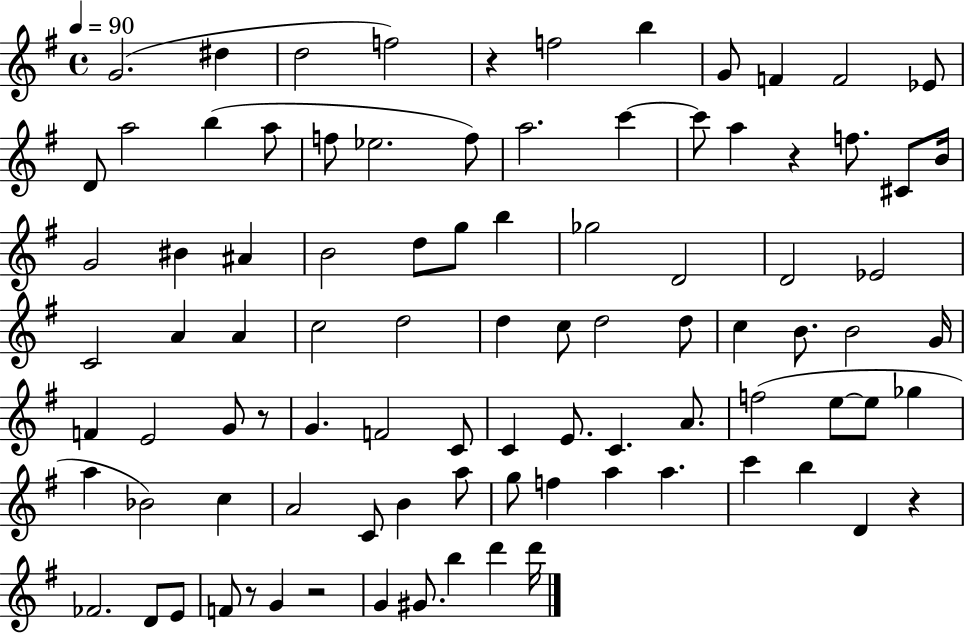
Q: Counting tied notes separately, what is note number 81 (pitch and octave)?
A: G4